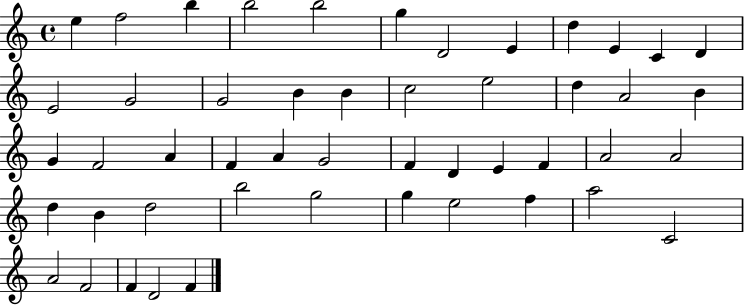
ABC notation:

X:1
T:
M:C
L:1/8
K:C
e2 f4 b2 | b4 b4 | g2 D4 E2 | d2 E2 C2 D2 |
E4 G4 | G4 B2 B2 | c4 e4 | d2 A4 B2 |
G2 F4 A2 | F2 A2 G4 | F2 D2 E2 F2 | A4 A4 |
d2 B2 d4 | b4 g4 | g2 e4 f2 | a4 C4 |
A4 F4 | F2 D4 F2 |]